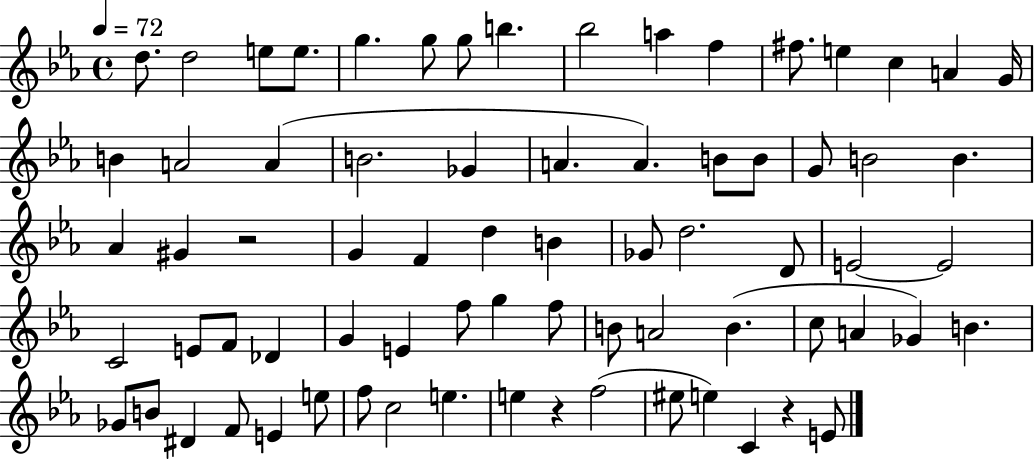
X:1
T:
M:C
L:1/8
Q:1/4=72
K:Eb
d3/2 d4 =e =e3/2 | g3 g g =b3 | b4 =a2 f2 | ^f3/2 =e2 c2 =A2 G/2 |
=B2 =A4 (=A2 | =B6 _G2 | =A3 =A3) =B =B | G =B4 =B3 |
A2 ^G2 z4 | G2 F2 d2 =B2 | _G d6 D | =E4- =E4 |
C4 =E F _D2 | G2 =E2 f g2 f | =B =A4 (=B3 | c =A2 _G2) =B3 |
_G =B ^D2 F =E2 =e | f c4 =e3 | =e2 z2 (f4 | ^e =e2) C2 z2 =E |]